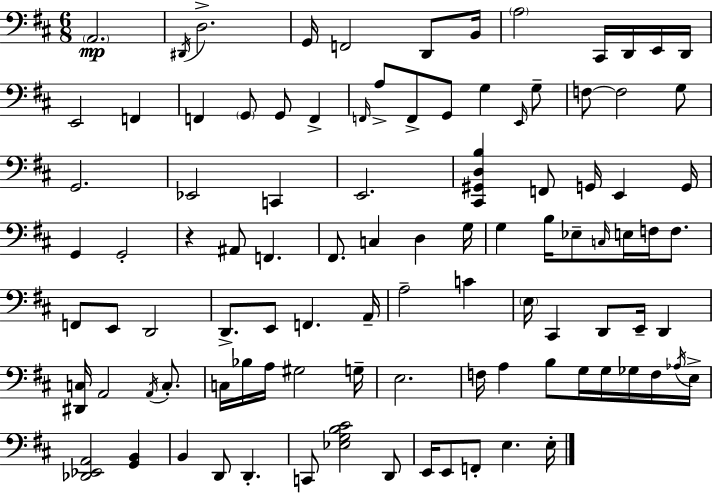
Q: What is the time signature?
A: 6/8